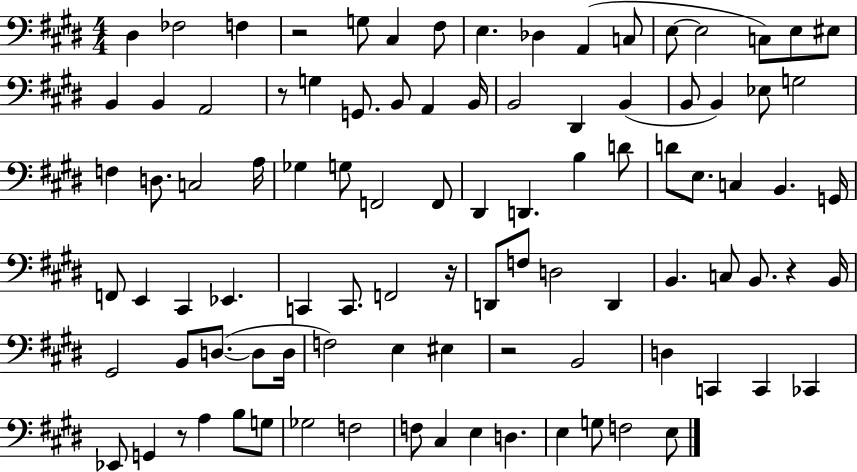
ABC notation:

X:1
T:
M:4/4
L:1/8
K:E clef=bass
D,2 _F,4 =F,2 | z4 =G, C,2 F, | E,3 _D,2 (A,,2 =C, | E,- E,4 =C,) E, ^E, |
B,,2 B,,2 A,,4 | z =G,2 =G,,3/2 B,, A,,2 B,,/2 | B,,4 D,,2 (B,,2 | B,, B,,2) _E, =G,4 |
=F,2 =D,3/2 =C,4 A,/2 | _G,2 =G, =F,,4 =F,, | D,,2 =D,,3 B,2 =D | =D E,3/2 =C,2 B,,3 =G,,/2 |
=F,, E,,2 C,,2 _E,,3 | =C,,2 =C,,3/2 =F,,4 z/2 | =D,, =F, =D,4 =D,,2 | B,,3 =C, B,,3/2 z2 B,,/2 |
G,,4 B,, (=D,3/2- =D, =D,/2 | =F,4) E,2 ^E,2 | z4 B,,4 | =D,2 =C,,2 =C,,2 _C,,2 |
_E,, =G,,2 z A,2 B, =G, | _G,4 =F,4 | =F, C,2 E,2 =D,3 | E,2 =G, =F,4 E, |]